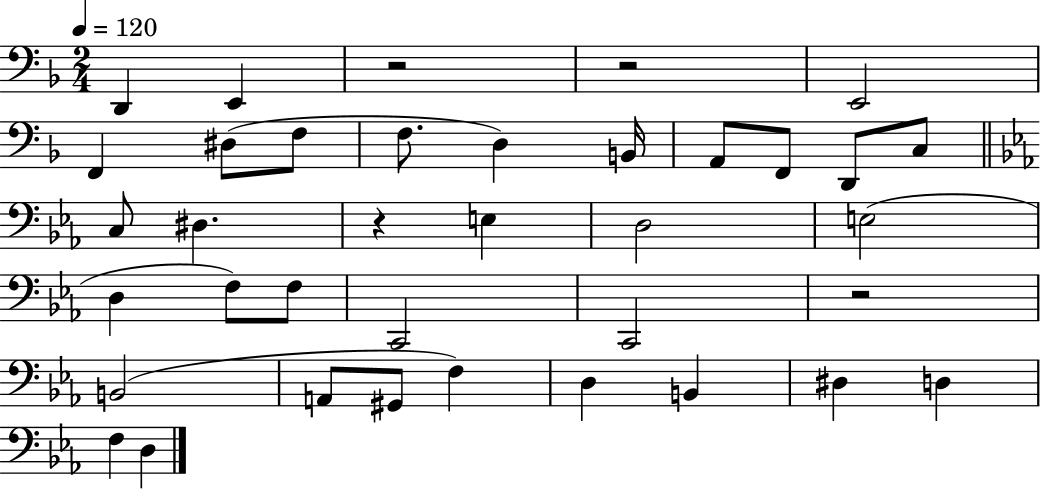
X:1
T:
M:2/4
L:1/8
Q:1/4=120
K:F clef=bass
D,,2 E,,2 | z4 | z4 | E,,4 |
F,,2 (^D, F, | F,3/2 D,2) =B,,/2 | A,, F,, D,, C, ||
K:Cm clef=bass
C, ^D,3 | z2 =E,2 | D,4 | (=E,4 |
D,2 F,) F, | C,,4 | C,,4 | z4 |
(=B,,4 | =A,, ^G,, F,2) | D,2 =B,,2 | ^D,2 =D,2 |
F,2 D,2 |]